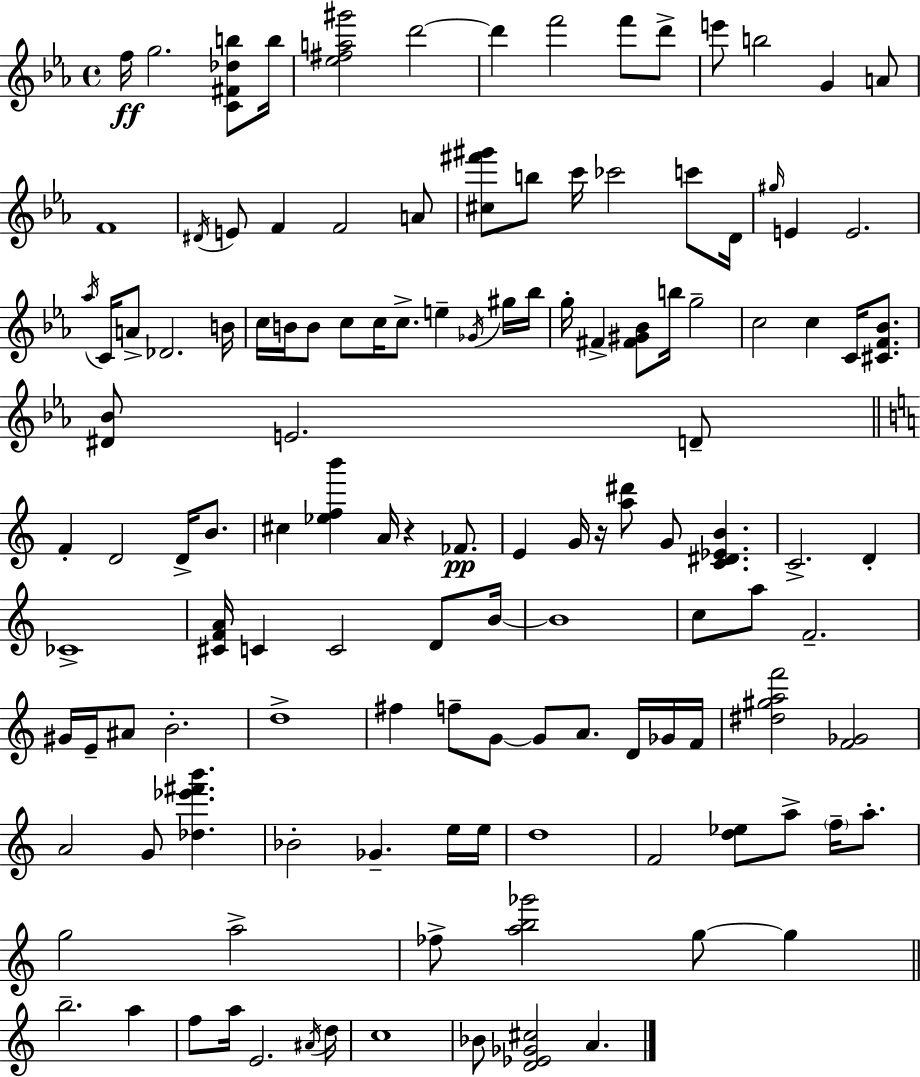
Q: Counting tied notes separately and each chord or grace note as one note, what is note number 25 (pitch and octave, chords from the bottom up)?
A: C6